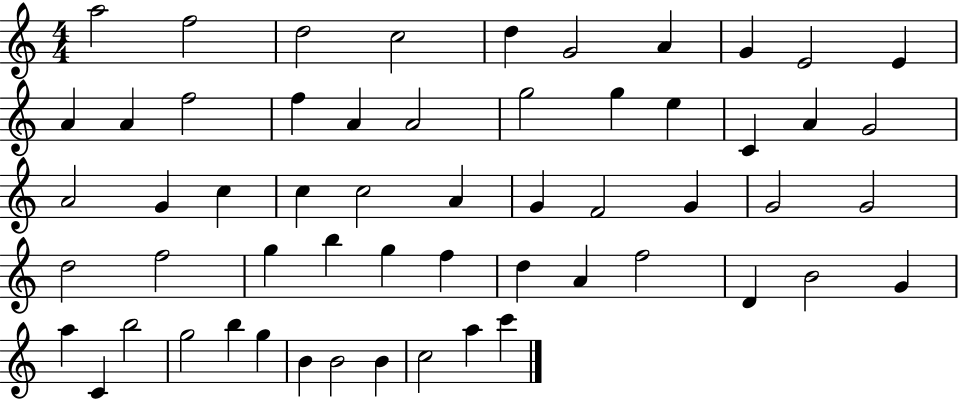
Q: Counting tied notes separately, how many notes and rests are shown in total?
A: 57